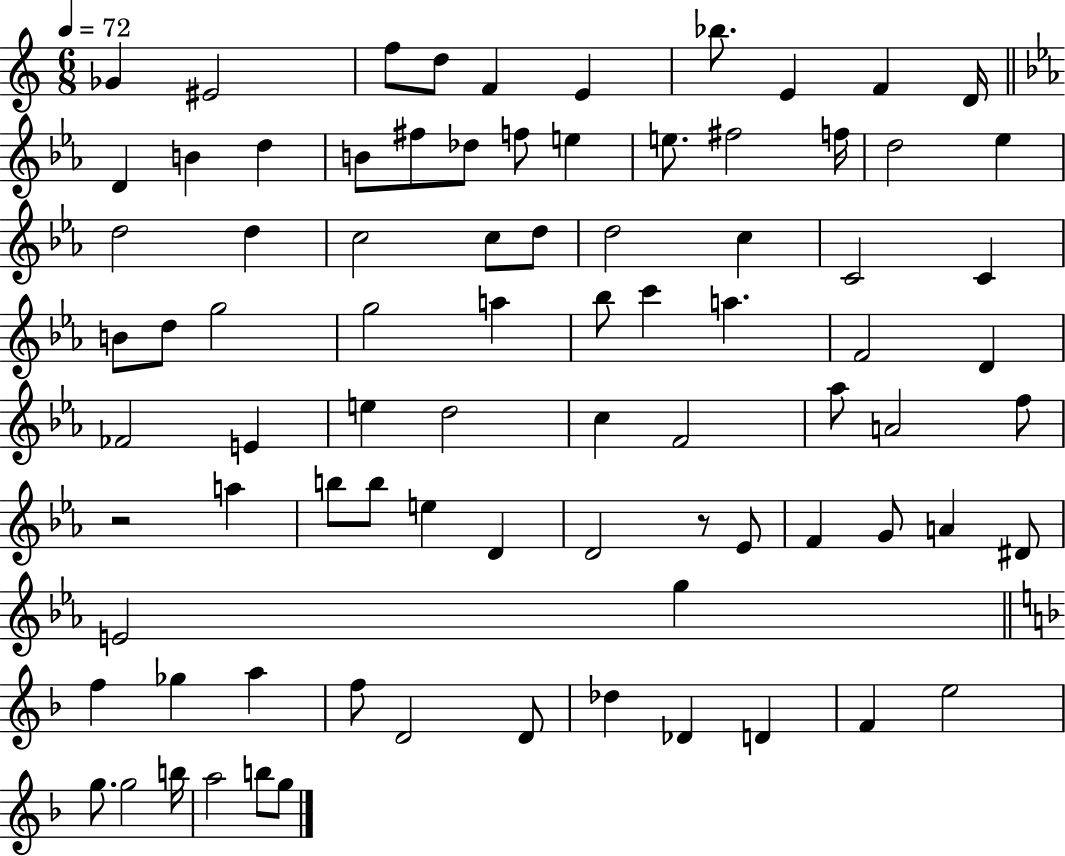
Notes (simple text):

Gb4/q E#4/h F5/e D5/e F4/q E4/q Bb5/e. E4/q F4/q D4/s D4/q B4/q D5/q B4/e F#5/e Db5/e F5/e E5/q E5/e. F#5/h F5/s D5/h Eb5/q D5/h D5/q C5/h C5/e D5/e D5/h C5/q C4/h C4/q B4/e D5/e G5/h G5/h A5/q Bb5/e C6/q A5/q. F4/h D4/q Fb4/h E4/q E5/q D5/h C5/q F4/h Ab5/e A4/h F5/e R/h A5/q B5/e B5/e E5/q D4/q D4/h R/e Eb4/e F4/q G4/e A4/q D#4/e E4/h G5/q F5/q Gb5/q A5/q F5/e D4/h D4/e Db5/q Db4/q D4/q F4/q E5/h G5/e. G5/h B5/s A5/h B5/e G5/e